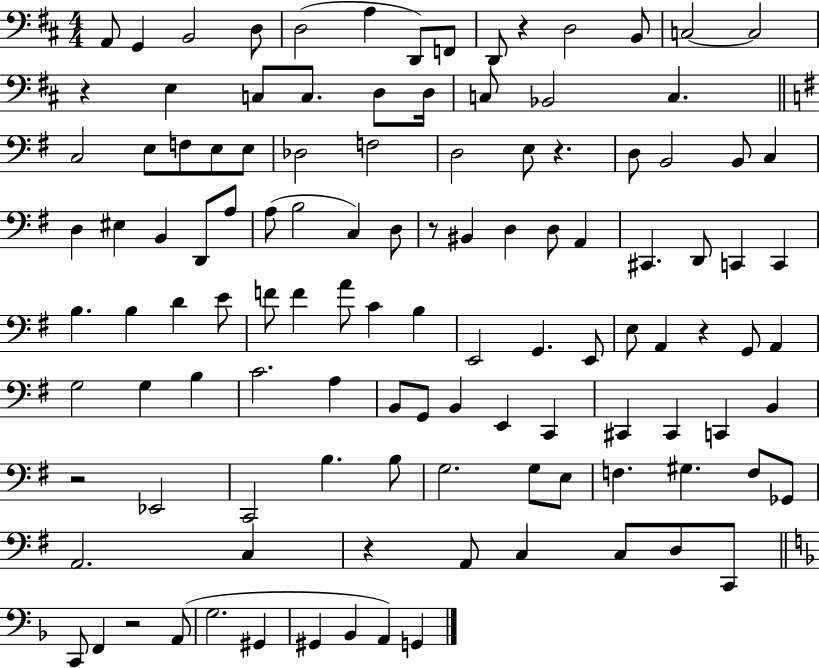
A2/e G2/q B2/h D3/e D3/h A3/q D2/e F2/e D2/e R/q D3/h B2/e C3/h C3/h R/q E3/q C3/e C3/e. D3/e D3/s C3/e Bb2/h C3/q. C3/h E3/e F3/e E3/e E3/e Db3/h F3/h D3/h E3/e R/q. D3/e B2/h B2/e C3/q D3/q E#3/q B2/q D2/e A3/e A3/e B3/h C3/q D3/e R/e B#2/q D3/q D3/e A2/q C#2/q. D2/e C2/q C2/q B3/q. B3/q D4/q E4/e F4/e F4/q A4/e C4/q B3/q E2/h G2/q. E2/e E3/e A2/q R/q G2/e A2/q G3/h G3/q B3/q C4/h. A3/q B2/e G2/e B2/q E2/q C2/q C#2/q C#2/q C2/q B2/q R/h Eb2/h C2/h B3/q. B3/e G3/h. G3/e E3/e F3/q. G#3/q. F3/e Gb2/e A2/h. C3/q R/q A2/e C3/q C3/e D3/e C2/e C2/e F2/q R/h A2/e G3/h. G#2/q G#2/q Bb2/q A2/q G2/q